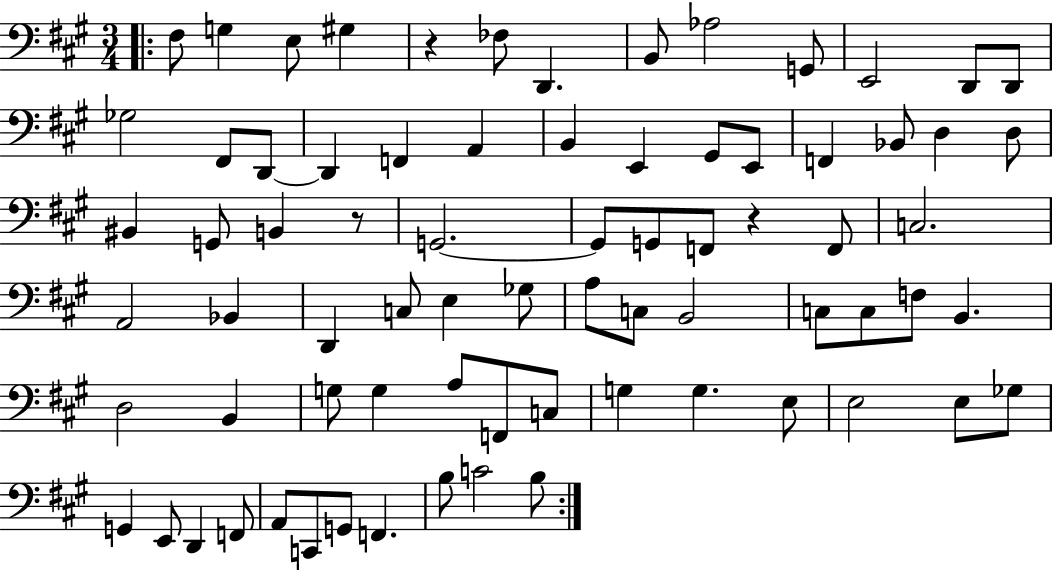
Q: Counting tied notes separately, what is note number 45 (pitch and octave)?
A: C3